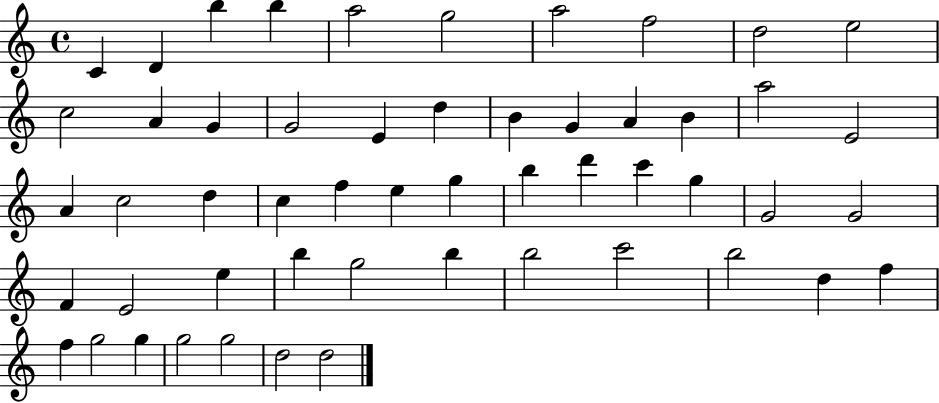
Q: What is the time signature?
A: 4/4